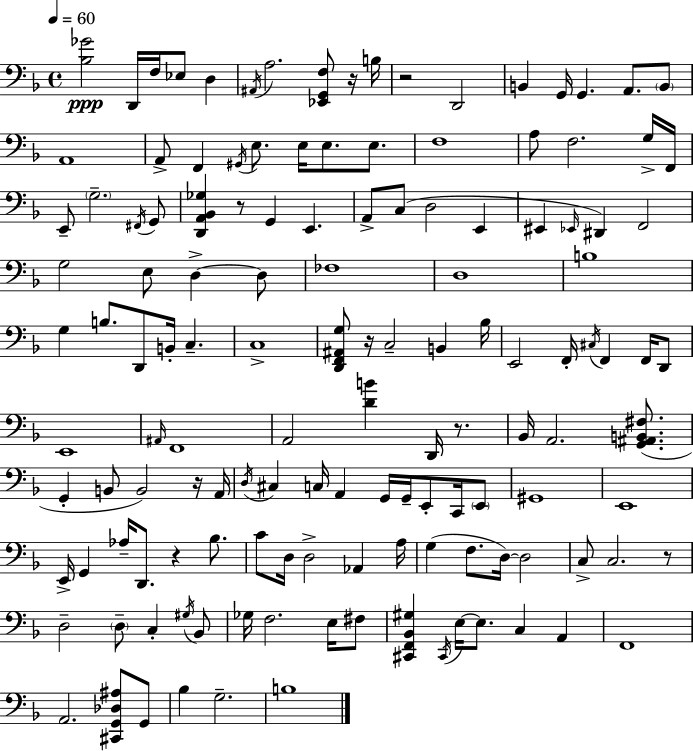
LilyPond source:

{
  \clef bass
  \time 4/4
  \defaultTimeSignature
  \key d \minor
  \tempo 4 = 60
  <bes ges'>2\ppp d,16 f16 ees8 d4 | \acciaccatura { ais,16 } a2. <ees, g, f>8 r16 b16 | r2 d,2 | b,4 g,16 g,4. a,8. \parenthesize b,8 | \break a,1 | a,8-> f,4 \acciaccatura { gis,16 } e8. e16 e8. e8. | f1 | a8 f2. g16-> f,16 | \break e,8-- \parenthesize g2.-- \acciaccatura { fis,16 } g,8 | <d, a, bes, ges>4 r8 g,4 e,4. | a,8-> c8( d2 e,4 | eis,4 \grace { ees,16 } dis,4) f,2 | \break g2 e8 d4->~ d8 | fes1 | d1 | b1 | \break g4 b8. d,8 b,16-. c4.-- | c1-> | <d, f, ais, g>8 r16 c2-- b,4 bes16 | e,2 f,16-. \acciaccatura { cis16 } f,4 f,16 d,8 | \break e,1 | \grace { ais,16 } f,1 | a,2 <d' b'>4 d,16 r8. | bes,16 a,2. <g, ais, b, fis>8.( | \break g,4-. b,8 b,2) r16 a,16 | \acciaccatura { d16 } cis4 c16 a,4 g,16 g,16-- e,8-. c,16 \parenthesize e,8 | gis,1 | e,1 | \break e,16-> g,4 aes16-- d,8. r4 bes8. | c'8 d16 d2-> aes,4 a16 | g4( f8. d16~) d2 | c8-> c2. r8 | \break d2-- \parenthesize d8-- c4-. \acciaccatura { gis16 } bes,8 | ges16 f2. e16 fis8 | <cis, f, bes, gis>4 \acciaccatura { cis,16 } e16~ e8. c4 a,4 | f,1 | \break a,2. <cis, g, des ais>8 g,8 | bes4 g2.-- | b1 | \bar "|."
}